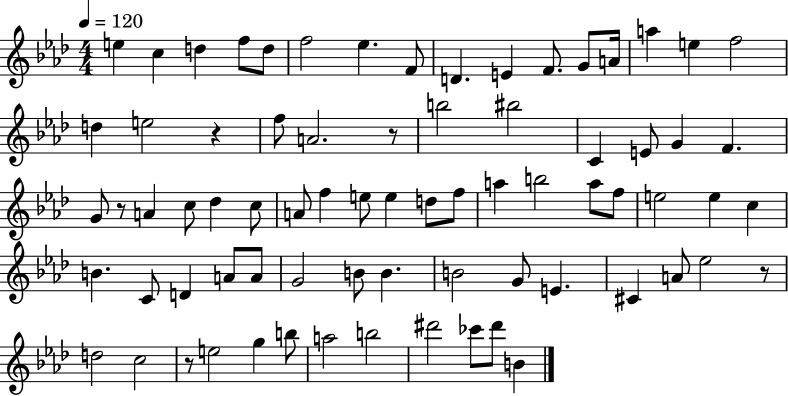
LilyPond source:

{
  \clef treble
  \numericTimeSignature
  \time 4/4
  \key aes \major
  \tempo 4 = 120
  e''4 c''4 d''4 f''8 d''8 | f''2 ees''4. f'8 | d'4. e'4 f'8. g'8 a'16 | a''4 e''4 f''2 | \break d''4 e''2 r4 | f''8 a'2. r8 | b''2 bis''2 | c'4 e'8 g'4 f'4. | \break g'8 r8 a'4 c''8 des''4 c''8 | a'8 f''4 e''8 e''4 d''8 f''8 | a''4 b''2 a''8 f''8 | e''2 e''4 c''4 | \break b'4. c'8 d'4 a'8 a'8 | g'2 b'8 b'4. | b'2 g'8 e'4. | cis'4 a'8 ees''2 r8 | \break d''2 c''2 | r8 e''2 g''4 b''8 | a''2 b''2 | dis'''2 ces'''8 dis'''8 b'4 | \break \bar "|."
}